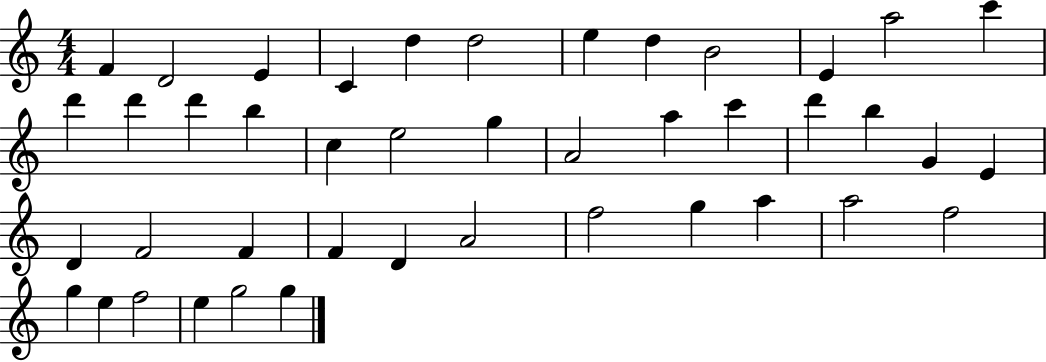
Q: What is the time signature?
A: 4/4